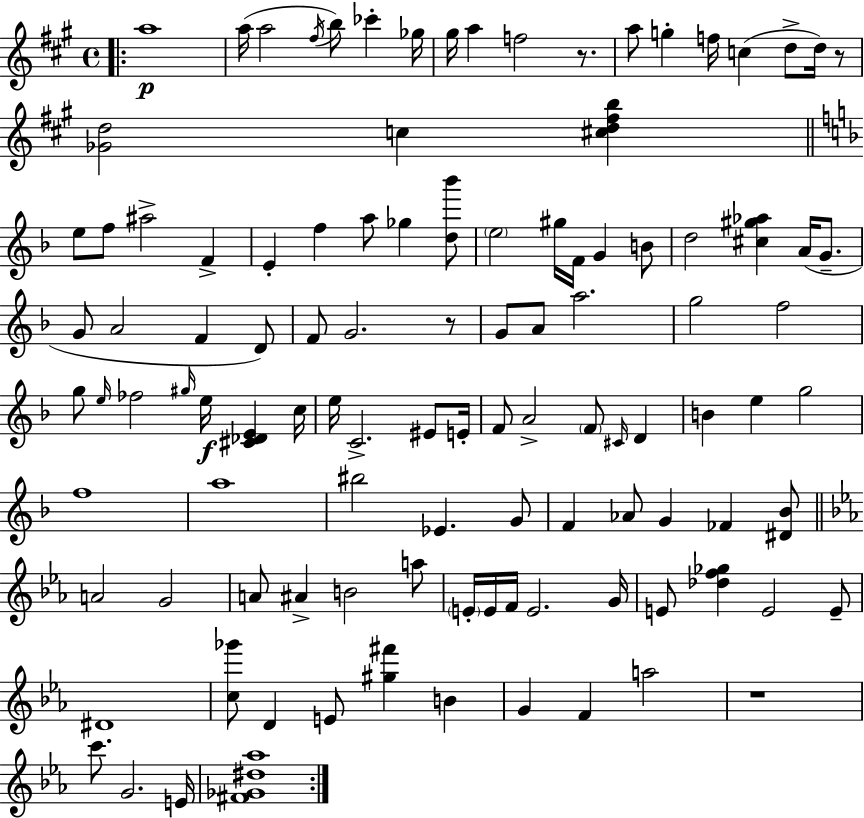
X:1
T:
M:C
L:1/8
K:A
|: !p!a8 | (a/2 a4 {/f/2} b) ._c'2 _g/2 | g/2 a2 =f4 z3/2 | a .=g2 =f/2 (=c2 !accent!d d/2) z |
[_Gd]4 =c2 [^cdfb]2 ||
K:F
e f !accent!^a4 !accent!F2 | .E2 f2 a _g2 [db'] | e4 ^g/2 F/2 =G2 =B | d4 [^c^g_a]2 (=A/2 !tenuto!=G3/2 |
G A4 F2 D) | F G6 z | G A a6 | g4 f4 |
g {e/2} _f4 {^g/2} !f!e/2 [^C_DE]2 =c/2 | e/2 !accent!C6 ^E .=E/2 | F !accent!A4 F {^C/2} D2 | =B2 e2 g4 |
f8 | a8 | ^b4 _E3 G | F2 _A G2 _F2 [^DB] ||
K:Eb
=A4 G4 | =A !accent!^A2 =B4 =a | .=E/2 =E/2 F/2 =E6 G/2 | =E [_df_g]2 =E4 !tenuto!=E |
^D8 | [c_g'] D2 =E [^g^f']2 =B2 | G2 F2 =a4 | z8 |
c'3/2 G6 =E/2 | [^F_G^da]8 :|